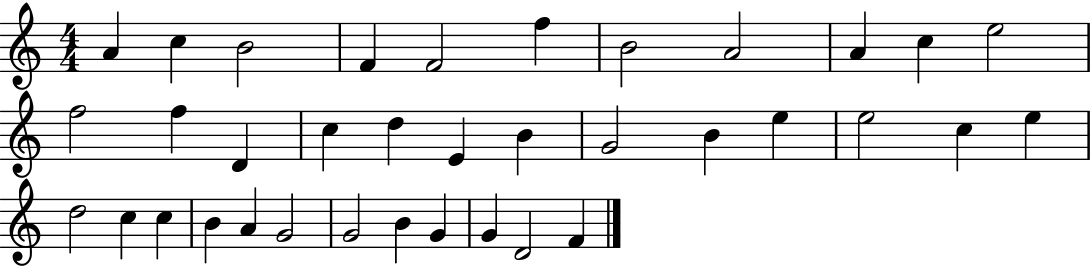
X:1
T:
M:4/4
L:1/8
K:C
A2 c2 B4 | F2 F4 f2 | B4 A4 | A2 c2 e4 |
f4 f2 D2 | c2 d2 E2 B2 | G4 B2 e2 | e4 c2 e2 |
d4 c2 c2 | B2 A2 G4 | G4 B2 G2 | G2 D4 F2 |]